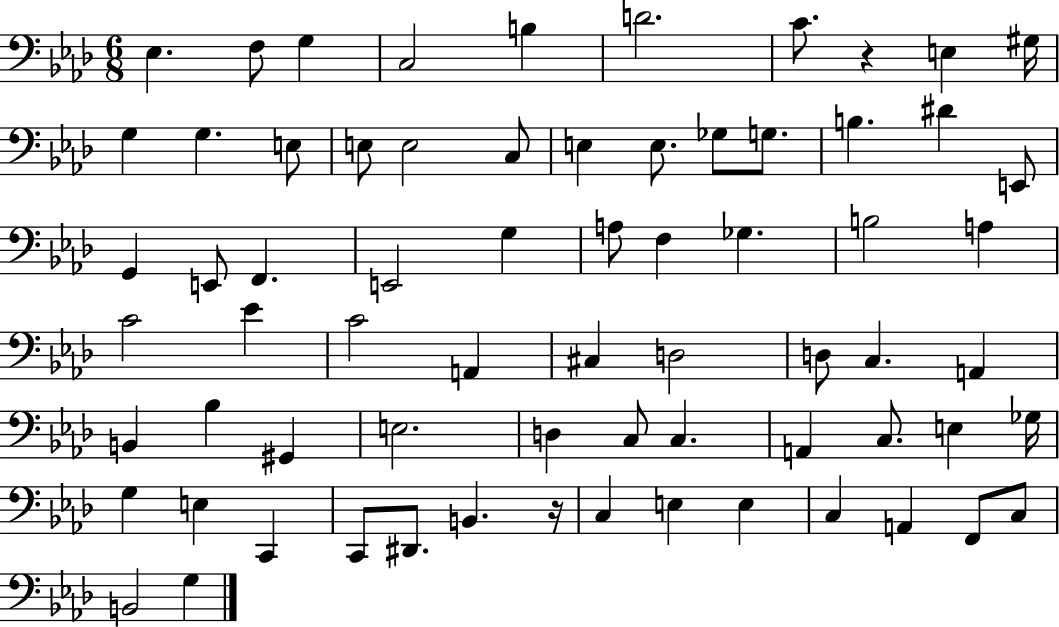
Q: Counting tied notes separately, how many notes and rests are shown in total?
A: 69